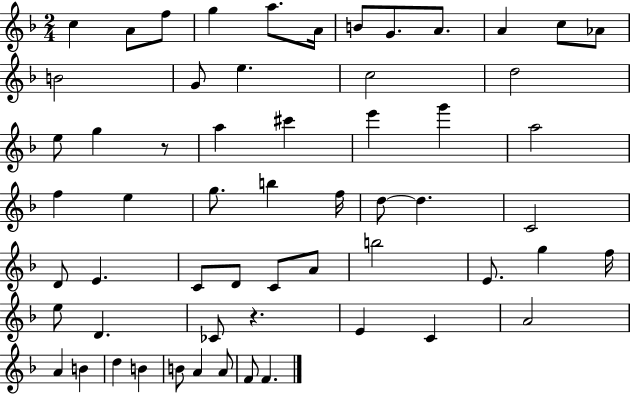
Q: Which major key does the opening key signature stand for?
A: F major